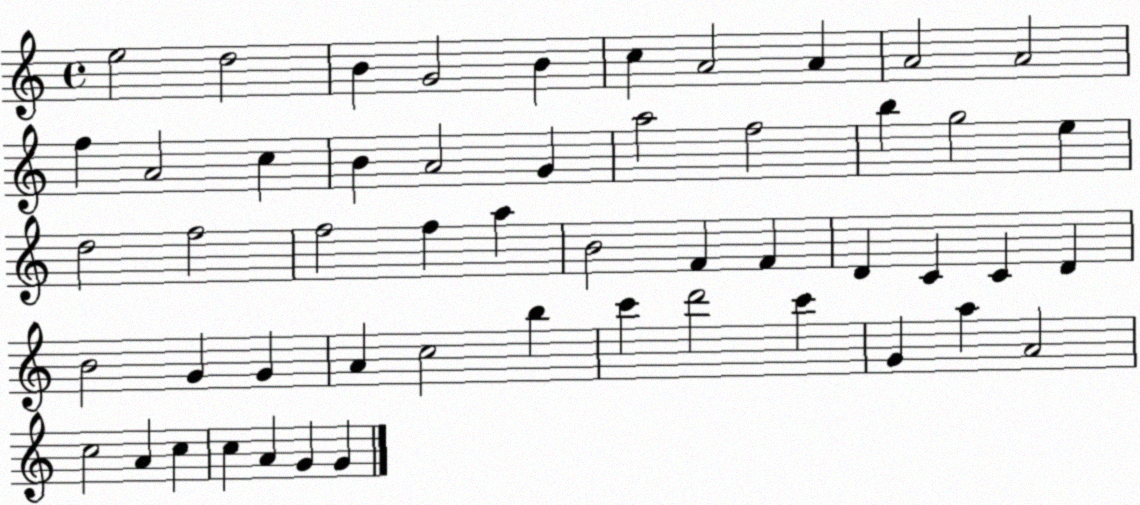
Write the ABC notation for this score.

X:1
T:
M:C
L:1/8
K:C
e4 d4 | B2 G4 B2 | c2 A4 A2 | A4 A4 |
f2 A4 c2 | B2 A4 G2 | a4 f4 | b2 g4 e2 |
d4 f4 | f4 f2 a2 | B4 F2 F2 | D2 C2 C2 D2 |
B4 G2 G2 | A2 c4 b2 | c'2 d'4 c'2 | G2 a2 A4 |
c4 A2 c2 | c2 A2 G2 G2 |]